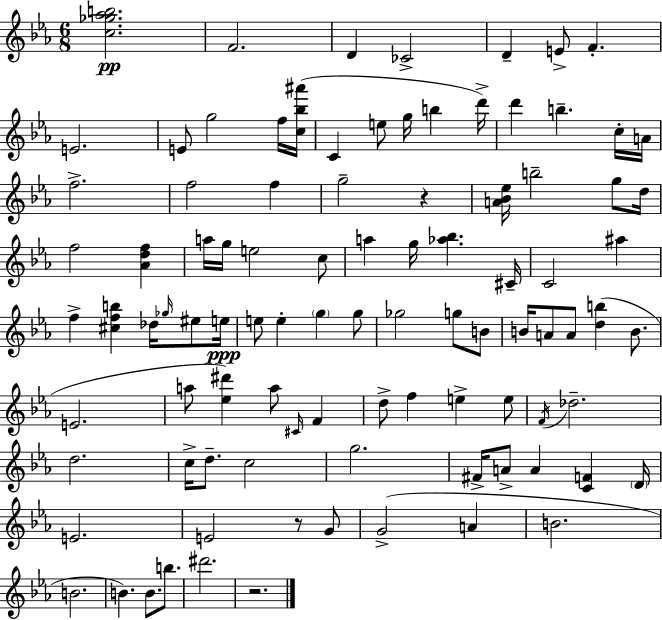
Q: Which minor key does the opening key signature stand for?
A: C minor